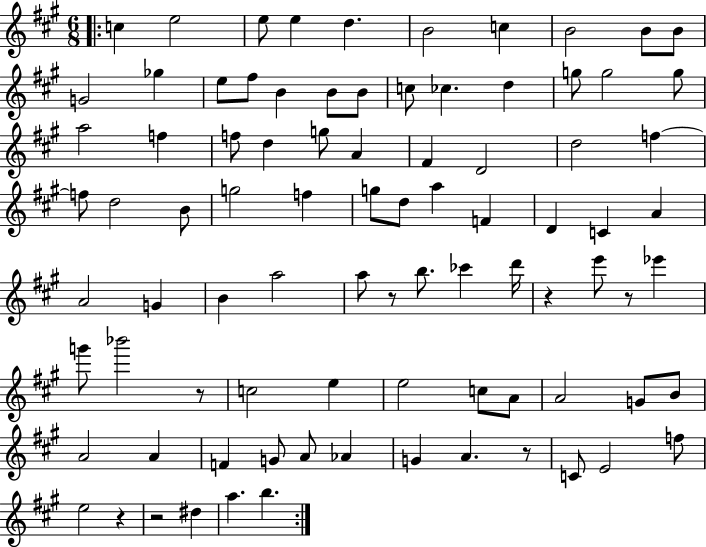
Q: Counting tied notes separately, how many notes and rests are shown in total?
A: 87